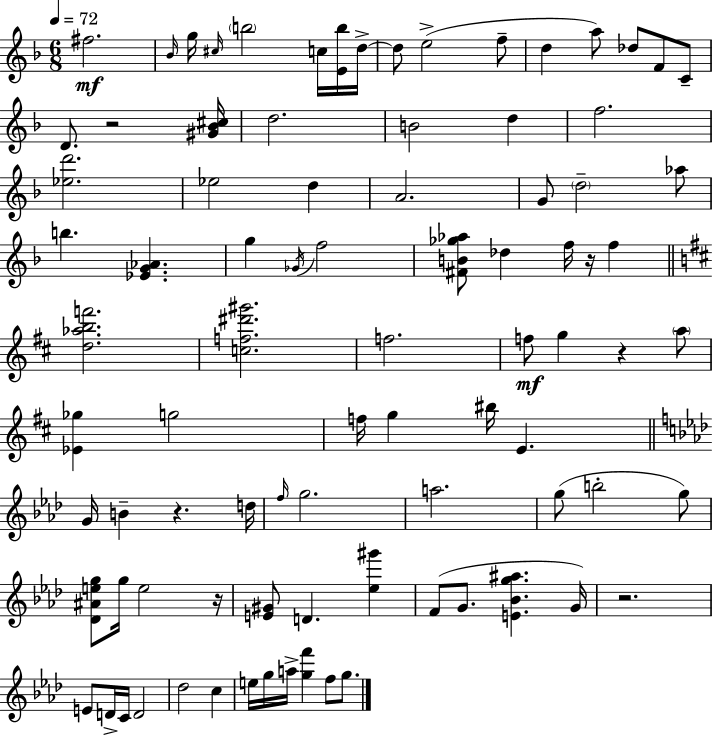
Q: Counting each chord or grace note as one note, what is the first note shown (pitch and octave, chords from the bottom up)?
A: F#5